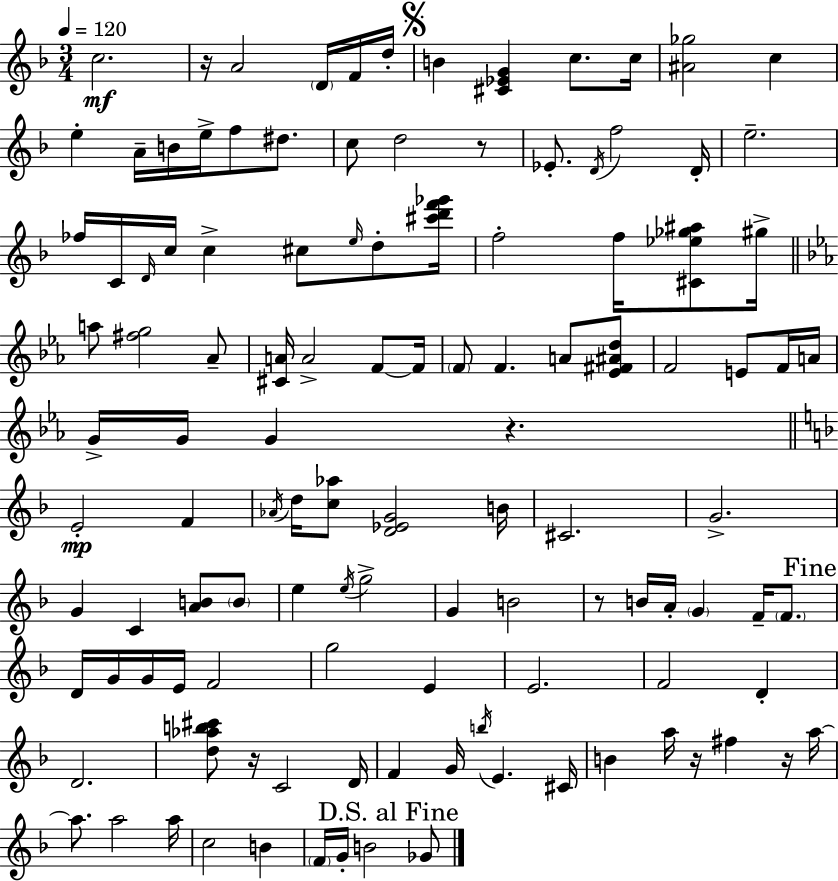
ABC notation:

X:1
T:
M:3/4
L:1/8
Q:1/4=120
K:Dm
!mf!c6 | z/2 A4 D/2 F/2 .d/2 !segno!| =B2 [^C_EG]2 =c3/2 =c/2 | [^A_g]4 c2 |
.e2 !tenuto!A/2 =B/2 !accent!e/2 f ^d3/2 | c d4 z | ._E3/2 {/D/2} f4 .D/2 | !tenuto!e6 |
_f/2 C/2 {D/2} c/2 !accent!c2 ^c {e/2} .d [^c'd'=f'_g']/2 | .f4 f/2 [^C_e_g^a] !accent!^g/2 ||
K:Cm
=a [^fg]4 !tenuto!_A | [^C=A]/2 !accent!=A4 F- F/2 | F F3 =A [E^F^Ad] | F4 =E F/2 =A/2 |
!accent!G/2 G/2 G2 z3 ||
K:Dm
!mp!.E4 F2 | {/_A/2} d/2 [c_a] [D_EG]4 =B/2 | ^C6 | !accent!G6 |
G2 C2 [A=B] =B | e2 {/e/2} !accent!g4 | G2 =B4 | z =B/2 .A/2 G2 !tenuto!F/2 F3/2 "^Fine"|
D/2 G/2 G/2 E/2 F4 | g4 E2 | E6 | F4 .D2 |
D6 | [d_a=b^c'] z/2 =C4 D/2 | F2 G/2 {/=b/2} E3 ^C/2 | =B2 a/2 z/2 ^f2 z/2 a/2- |
a3/2 a4 a/2 | c4 =B2 | F/2 .G/2 =B4 _G "^D.S. al Fine"|]